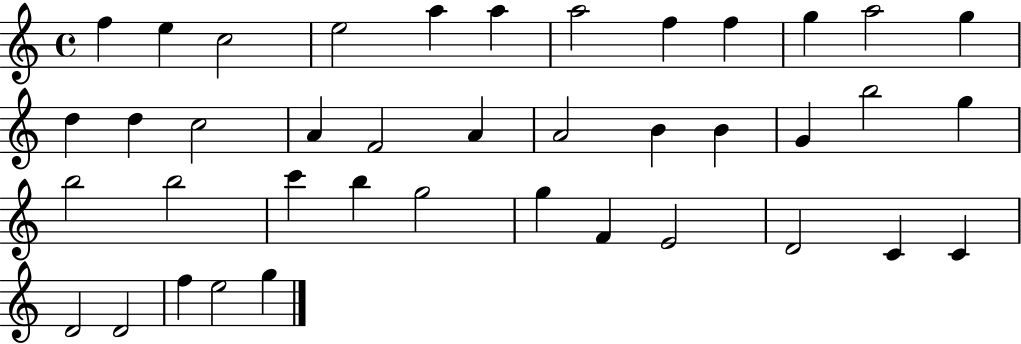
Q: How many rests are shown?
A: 0